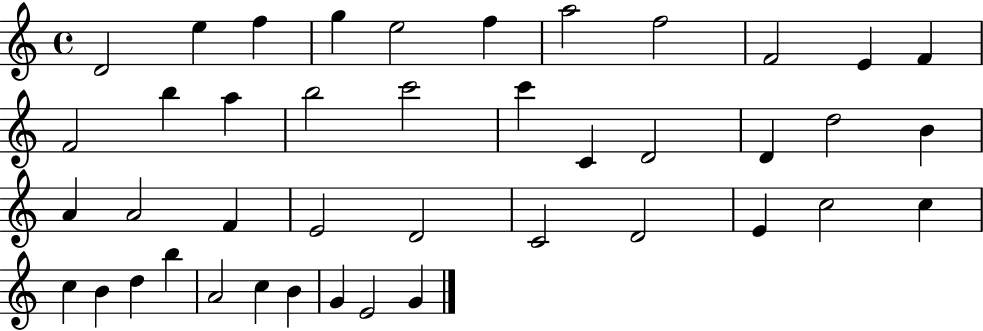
D4/h E5/q F5/q G5/q E5/h F5/q A5/h F5/h F4/h E4/q F4/q F4/h B5/q A5/q B5/h C6/h C6/q C4/q D4/h D4/q D5/h B4/q A4/q A4/h F4/q E4/h D4/h C4/h D4/h E4/q C5/h C5/q C5/q B4/q D5/q B5/q A4/h C5/q B4/q G4/q E4/h G4/q